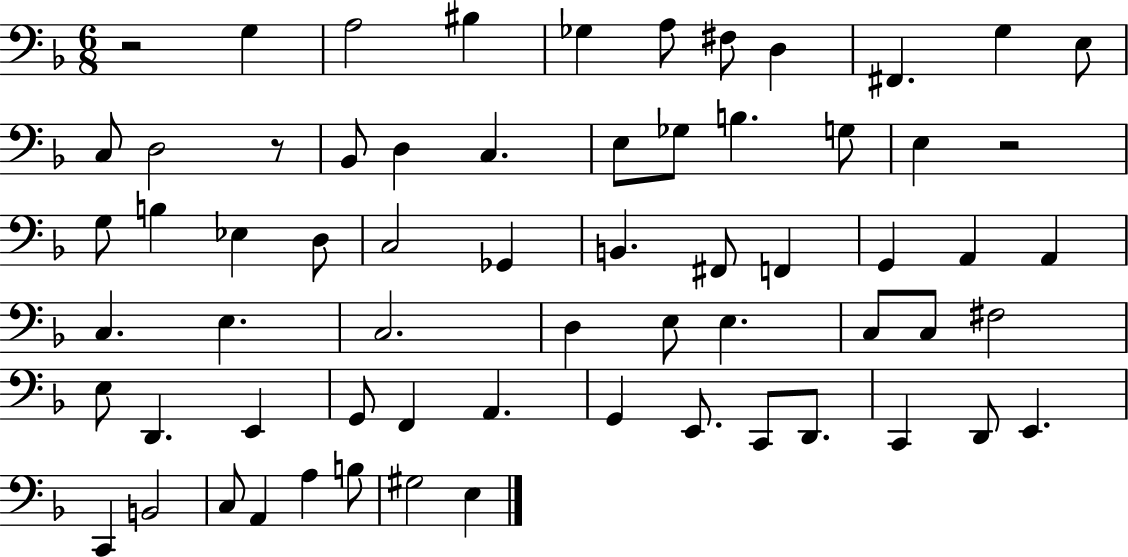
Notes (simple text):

R/h G3/q A3/h B#3/q Gb3/q A3/e F#3/e D3/q F#2/q. G3/q E3/e C3/e D3/h R/e Bb2/e D3/q C3/q. E3/e Gb3/e B3/q. G3/e E3/q R/h G3/e B3/q Eb3/q D3/e C3/h Gb2/q B2/q. F#2/e F2/q G2/q A2/q A2/q C3/q. E3/q. C3/h. D3/q E3/e E3/q. C3/e C3/e F#3/h E3/e D2/q. E2/q G2/e F2/q A2/q. G2/q E2/e. C2/e D2/e. C2/q D2/e E2/q. C2/q B2/h C3/e A2/q A3/q B3/e G#3/h E3/q